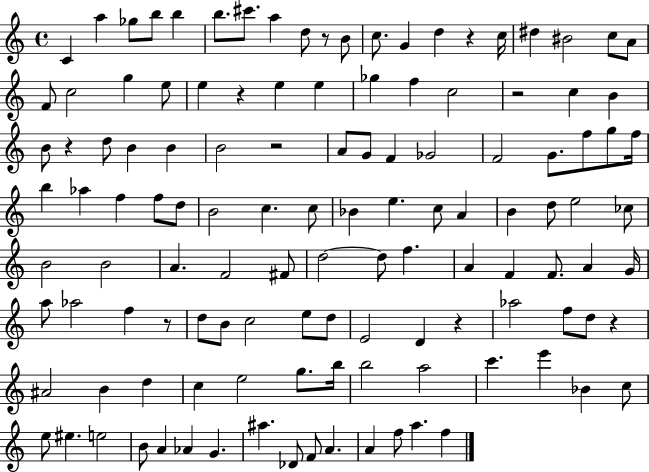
{
  \clef treble
  \time 4/4
  \defaultTimeSignature
  \key c \major
  c'4 a''4 ges''8 b''8 b''4 | b''8. cis'''8. a''4 d''8 r8 b'8 | c''8. g'4 d''4 r4 c''16 | dis''4 bis'2 c''8 a'8 | \break f'8 c''2 g''4 e''8 | e''4 r4 e''4 e''4 | ges''4 f''4 c''2 | r2 c''4 b'4 | \break b'8 r4 d''8 b'4 b'4 | b'2 r2 | a'8 g'8 f'4 ges'2 | f'2 g'8. f''8 g''8 f''16 | \break b''4 aes''4 f''4 f''8 d''8 | b'2 c''4. c''8 | bes'4 e''4. c''8 a'4 | b'4 d''8 e''2 ces''8 | \break b'2 b'2 | a'4. f'2 fis'8 | d''2~ d''8 f''4. | a'4 f'4 f'8. a'4 g'16 | \break a''8 aes''2 f''4 r8 | d''8 b'8 c''2 e''8 d''8 | e'2 d'4 r4 | aes''2 f''8 d''8 r4 | \break ais'2 b'4 d''4 | c''4 e''2 g''8. b''16 | b''2 a''2 | c'''4. e'''4 bes'4 c''8 | \break e''8 eis''4. e''2 | b'8 a'4 aes'4 g'4. | ais''4. des'8 f'8 a'4. | a'4 f''8 a''4. f''4 | \break \bar "|."
}